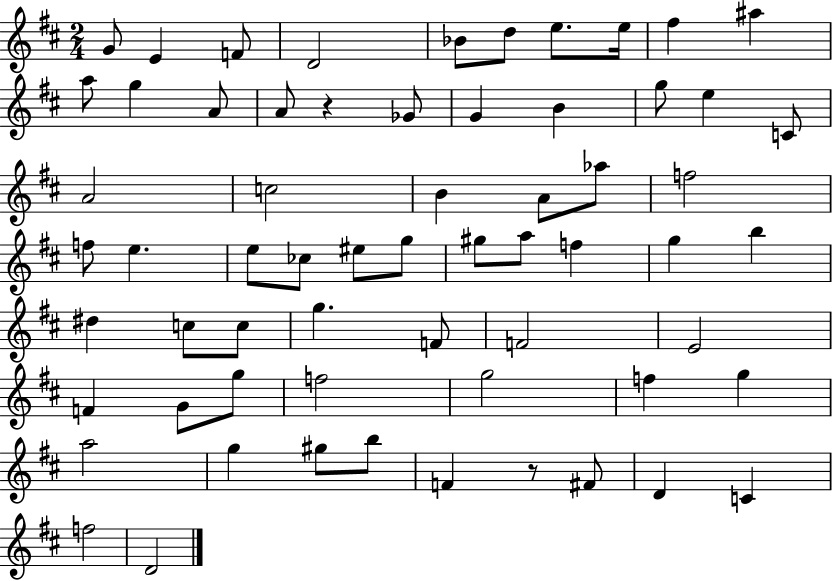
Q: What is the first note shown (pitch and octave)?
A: G4